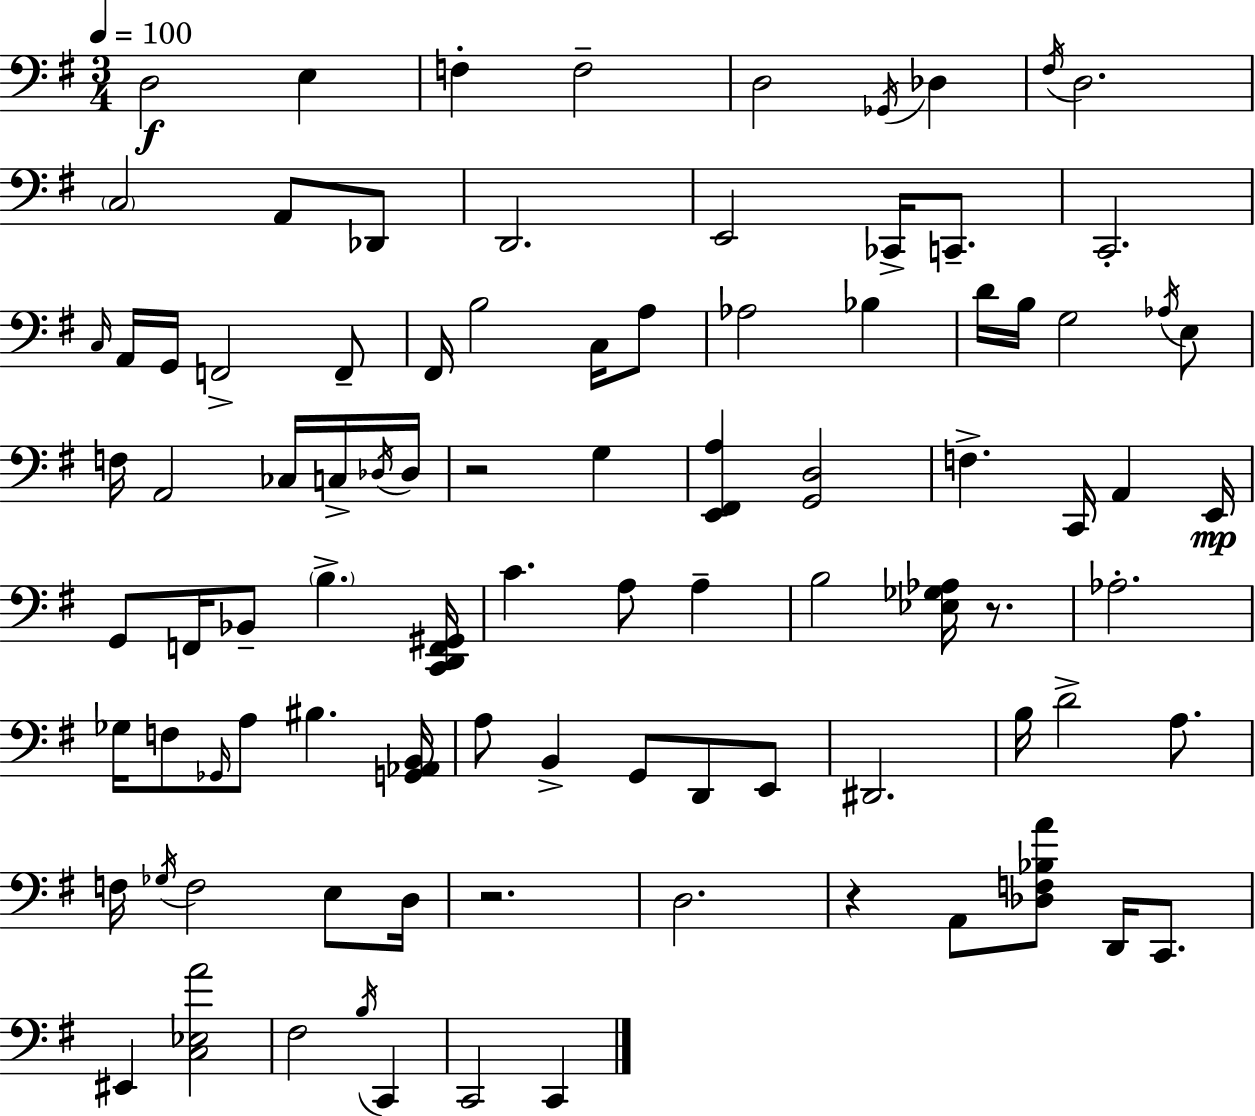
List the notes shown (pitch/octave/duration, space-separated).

D3/h E3/q F3/q F3/h D3/h {Gb2/s} Db3/q {F#3/s} D3/h. C3/h A2/e Db2/e D2/h. E2/h Cb2/s C2/e. C2/h. {C3/s} A2/s G2/s F2/h F2/e F#2/s B3/h C3/s A3/e Ab3/h Bb3/q D4/s B3/s G3/h {Ab3/s} E3/e F3/s A2/h Cb3/s C3/s {Db3/s} Db3/s R/h G3/q [E2,F#2,A3]/q [G2,D3]/h F3/q. C2/s A2/q E2/s G2/e F2/s Bb2/e B3/q. [C2,D2,F2,G#2]/s C4/q. A3/e A3/q B3/h [Eb3,Gb3,Ab3]/s R/e. Ab3/h. Gb3/s F3/e {Gb2/s} A3/e B#3/q. [G2,Ab2,B2]/s A3/e B2/q G2/e D2/e E2/e D#2/h. B3/s D4/h A3/e. F3/s {Gb3/s} F3/h E3/e D3/s R/h. D3/h. R/q A2/e [Db3,F3,Bb3,A4]/e D2/s C2/e. E#2/q [C3,Eb3,A4]/h F#3/h {B3/s} C2/q C2/h C2/q